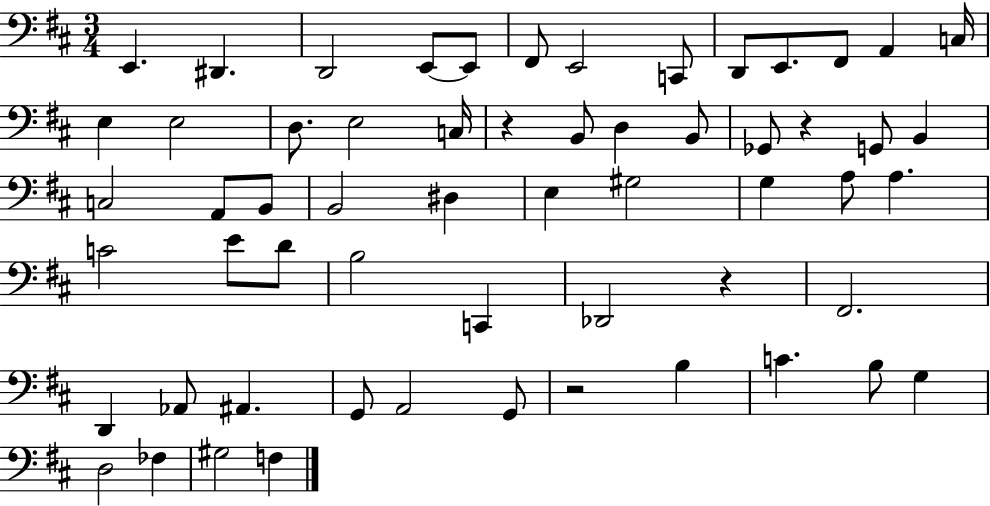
E2/q. D#2/q. D2/h E2/e E2/e F#2/e E2/h C2/e D2/e E2/e. F#2/e A2/q C3/s E3/q E3/h D3/e. E3/h C3/s R/q B2/e D3/q B2/e Gb2/e R/q G2/e B2/q C3/h A2/e B2/e B2/h D#3/q E3/q G#3/h G3/q A3/e A3/q. C4/h E4/e D4/e B3/h C2/q Db2/h R/q F#2/h. D2/q Ab2/e A#2/q. G2/e A2/h G2/e R/h B3/q C4/q. B3/e G3/q D3/h Fb3/q G#3/h F3/q